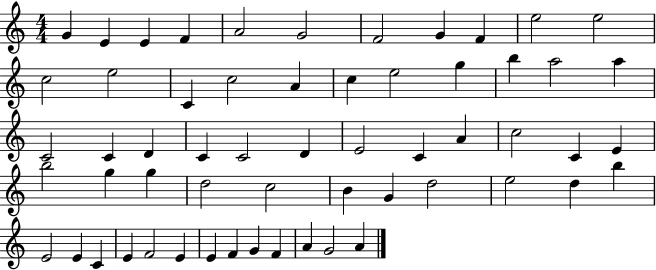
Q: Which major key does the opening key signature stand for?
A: C major